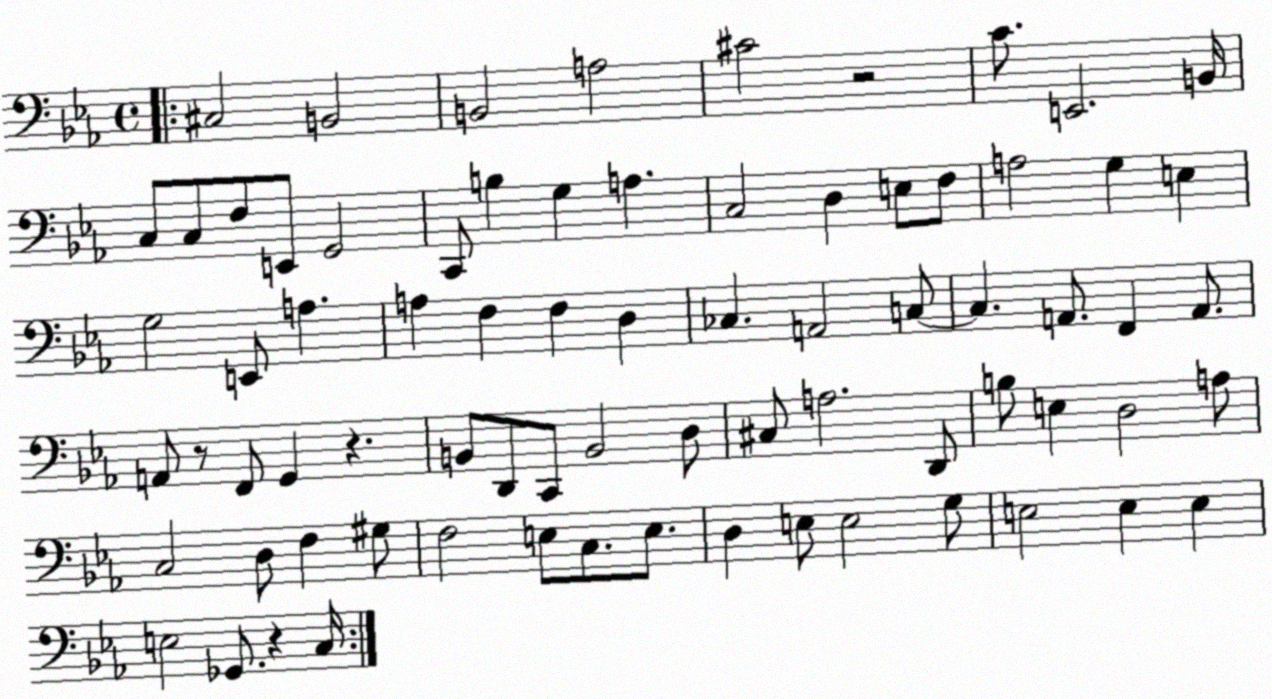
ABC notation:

X:1
T:
M:C
L:1/8
K:Eb clef=bass
|: ^C,4 =B,,4 | =B,,4 =A,4 | ^C4 z4 | C3/2 =E,,6 =B,,/2 |
C, C, F, =E,, G,,4 | C,, =B,2 G,2 =A,3 | C,4 D,2 =E, F, | =A,4 G,2 =E,2 |
G,4 =E,, =A,3 | =A,2 F,2 F,2 D,2 | _C,3 =A,,4 =C,- | C,3 =A,,3/2 F,,2 =A,,3/2 |
=A,, z F,, G,,2 z3 | =B,, D,, C,, =B,,4 D, | ^C, =A,6 D,, | =B, =E,2 D,4 =A, |
C,4 D, F,2 ^G, | F,4 =E, C,3/2 =E,3/2 | D,2 =E, =E,4 G, | =E,4 =E,2 =E,2 |
=E,4 _G,,3/2 z2 C,/2 :|